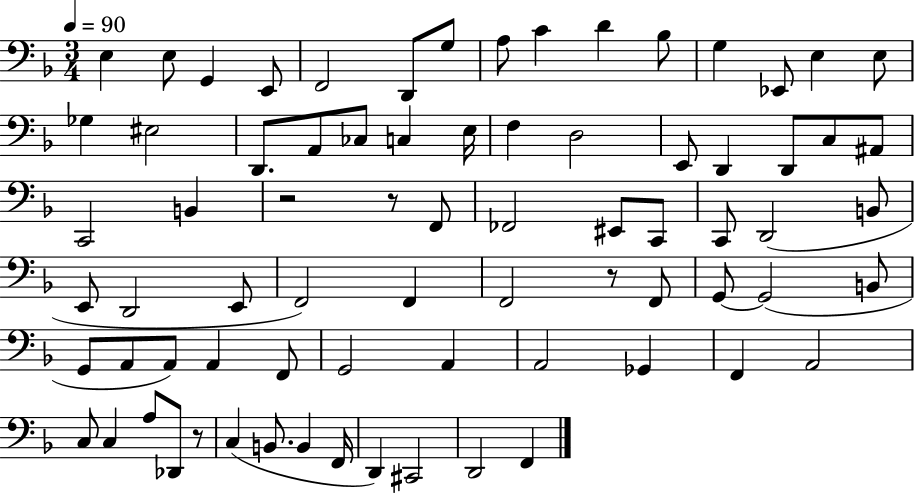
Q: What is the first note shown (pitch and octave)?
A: E3